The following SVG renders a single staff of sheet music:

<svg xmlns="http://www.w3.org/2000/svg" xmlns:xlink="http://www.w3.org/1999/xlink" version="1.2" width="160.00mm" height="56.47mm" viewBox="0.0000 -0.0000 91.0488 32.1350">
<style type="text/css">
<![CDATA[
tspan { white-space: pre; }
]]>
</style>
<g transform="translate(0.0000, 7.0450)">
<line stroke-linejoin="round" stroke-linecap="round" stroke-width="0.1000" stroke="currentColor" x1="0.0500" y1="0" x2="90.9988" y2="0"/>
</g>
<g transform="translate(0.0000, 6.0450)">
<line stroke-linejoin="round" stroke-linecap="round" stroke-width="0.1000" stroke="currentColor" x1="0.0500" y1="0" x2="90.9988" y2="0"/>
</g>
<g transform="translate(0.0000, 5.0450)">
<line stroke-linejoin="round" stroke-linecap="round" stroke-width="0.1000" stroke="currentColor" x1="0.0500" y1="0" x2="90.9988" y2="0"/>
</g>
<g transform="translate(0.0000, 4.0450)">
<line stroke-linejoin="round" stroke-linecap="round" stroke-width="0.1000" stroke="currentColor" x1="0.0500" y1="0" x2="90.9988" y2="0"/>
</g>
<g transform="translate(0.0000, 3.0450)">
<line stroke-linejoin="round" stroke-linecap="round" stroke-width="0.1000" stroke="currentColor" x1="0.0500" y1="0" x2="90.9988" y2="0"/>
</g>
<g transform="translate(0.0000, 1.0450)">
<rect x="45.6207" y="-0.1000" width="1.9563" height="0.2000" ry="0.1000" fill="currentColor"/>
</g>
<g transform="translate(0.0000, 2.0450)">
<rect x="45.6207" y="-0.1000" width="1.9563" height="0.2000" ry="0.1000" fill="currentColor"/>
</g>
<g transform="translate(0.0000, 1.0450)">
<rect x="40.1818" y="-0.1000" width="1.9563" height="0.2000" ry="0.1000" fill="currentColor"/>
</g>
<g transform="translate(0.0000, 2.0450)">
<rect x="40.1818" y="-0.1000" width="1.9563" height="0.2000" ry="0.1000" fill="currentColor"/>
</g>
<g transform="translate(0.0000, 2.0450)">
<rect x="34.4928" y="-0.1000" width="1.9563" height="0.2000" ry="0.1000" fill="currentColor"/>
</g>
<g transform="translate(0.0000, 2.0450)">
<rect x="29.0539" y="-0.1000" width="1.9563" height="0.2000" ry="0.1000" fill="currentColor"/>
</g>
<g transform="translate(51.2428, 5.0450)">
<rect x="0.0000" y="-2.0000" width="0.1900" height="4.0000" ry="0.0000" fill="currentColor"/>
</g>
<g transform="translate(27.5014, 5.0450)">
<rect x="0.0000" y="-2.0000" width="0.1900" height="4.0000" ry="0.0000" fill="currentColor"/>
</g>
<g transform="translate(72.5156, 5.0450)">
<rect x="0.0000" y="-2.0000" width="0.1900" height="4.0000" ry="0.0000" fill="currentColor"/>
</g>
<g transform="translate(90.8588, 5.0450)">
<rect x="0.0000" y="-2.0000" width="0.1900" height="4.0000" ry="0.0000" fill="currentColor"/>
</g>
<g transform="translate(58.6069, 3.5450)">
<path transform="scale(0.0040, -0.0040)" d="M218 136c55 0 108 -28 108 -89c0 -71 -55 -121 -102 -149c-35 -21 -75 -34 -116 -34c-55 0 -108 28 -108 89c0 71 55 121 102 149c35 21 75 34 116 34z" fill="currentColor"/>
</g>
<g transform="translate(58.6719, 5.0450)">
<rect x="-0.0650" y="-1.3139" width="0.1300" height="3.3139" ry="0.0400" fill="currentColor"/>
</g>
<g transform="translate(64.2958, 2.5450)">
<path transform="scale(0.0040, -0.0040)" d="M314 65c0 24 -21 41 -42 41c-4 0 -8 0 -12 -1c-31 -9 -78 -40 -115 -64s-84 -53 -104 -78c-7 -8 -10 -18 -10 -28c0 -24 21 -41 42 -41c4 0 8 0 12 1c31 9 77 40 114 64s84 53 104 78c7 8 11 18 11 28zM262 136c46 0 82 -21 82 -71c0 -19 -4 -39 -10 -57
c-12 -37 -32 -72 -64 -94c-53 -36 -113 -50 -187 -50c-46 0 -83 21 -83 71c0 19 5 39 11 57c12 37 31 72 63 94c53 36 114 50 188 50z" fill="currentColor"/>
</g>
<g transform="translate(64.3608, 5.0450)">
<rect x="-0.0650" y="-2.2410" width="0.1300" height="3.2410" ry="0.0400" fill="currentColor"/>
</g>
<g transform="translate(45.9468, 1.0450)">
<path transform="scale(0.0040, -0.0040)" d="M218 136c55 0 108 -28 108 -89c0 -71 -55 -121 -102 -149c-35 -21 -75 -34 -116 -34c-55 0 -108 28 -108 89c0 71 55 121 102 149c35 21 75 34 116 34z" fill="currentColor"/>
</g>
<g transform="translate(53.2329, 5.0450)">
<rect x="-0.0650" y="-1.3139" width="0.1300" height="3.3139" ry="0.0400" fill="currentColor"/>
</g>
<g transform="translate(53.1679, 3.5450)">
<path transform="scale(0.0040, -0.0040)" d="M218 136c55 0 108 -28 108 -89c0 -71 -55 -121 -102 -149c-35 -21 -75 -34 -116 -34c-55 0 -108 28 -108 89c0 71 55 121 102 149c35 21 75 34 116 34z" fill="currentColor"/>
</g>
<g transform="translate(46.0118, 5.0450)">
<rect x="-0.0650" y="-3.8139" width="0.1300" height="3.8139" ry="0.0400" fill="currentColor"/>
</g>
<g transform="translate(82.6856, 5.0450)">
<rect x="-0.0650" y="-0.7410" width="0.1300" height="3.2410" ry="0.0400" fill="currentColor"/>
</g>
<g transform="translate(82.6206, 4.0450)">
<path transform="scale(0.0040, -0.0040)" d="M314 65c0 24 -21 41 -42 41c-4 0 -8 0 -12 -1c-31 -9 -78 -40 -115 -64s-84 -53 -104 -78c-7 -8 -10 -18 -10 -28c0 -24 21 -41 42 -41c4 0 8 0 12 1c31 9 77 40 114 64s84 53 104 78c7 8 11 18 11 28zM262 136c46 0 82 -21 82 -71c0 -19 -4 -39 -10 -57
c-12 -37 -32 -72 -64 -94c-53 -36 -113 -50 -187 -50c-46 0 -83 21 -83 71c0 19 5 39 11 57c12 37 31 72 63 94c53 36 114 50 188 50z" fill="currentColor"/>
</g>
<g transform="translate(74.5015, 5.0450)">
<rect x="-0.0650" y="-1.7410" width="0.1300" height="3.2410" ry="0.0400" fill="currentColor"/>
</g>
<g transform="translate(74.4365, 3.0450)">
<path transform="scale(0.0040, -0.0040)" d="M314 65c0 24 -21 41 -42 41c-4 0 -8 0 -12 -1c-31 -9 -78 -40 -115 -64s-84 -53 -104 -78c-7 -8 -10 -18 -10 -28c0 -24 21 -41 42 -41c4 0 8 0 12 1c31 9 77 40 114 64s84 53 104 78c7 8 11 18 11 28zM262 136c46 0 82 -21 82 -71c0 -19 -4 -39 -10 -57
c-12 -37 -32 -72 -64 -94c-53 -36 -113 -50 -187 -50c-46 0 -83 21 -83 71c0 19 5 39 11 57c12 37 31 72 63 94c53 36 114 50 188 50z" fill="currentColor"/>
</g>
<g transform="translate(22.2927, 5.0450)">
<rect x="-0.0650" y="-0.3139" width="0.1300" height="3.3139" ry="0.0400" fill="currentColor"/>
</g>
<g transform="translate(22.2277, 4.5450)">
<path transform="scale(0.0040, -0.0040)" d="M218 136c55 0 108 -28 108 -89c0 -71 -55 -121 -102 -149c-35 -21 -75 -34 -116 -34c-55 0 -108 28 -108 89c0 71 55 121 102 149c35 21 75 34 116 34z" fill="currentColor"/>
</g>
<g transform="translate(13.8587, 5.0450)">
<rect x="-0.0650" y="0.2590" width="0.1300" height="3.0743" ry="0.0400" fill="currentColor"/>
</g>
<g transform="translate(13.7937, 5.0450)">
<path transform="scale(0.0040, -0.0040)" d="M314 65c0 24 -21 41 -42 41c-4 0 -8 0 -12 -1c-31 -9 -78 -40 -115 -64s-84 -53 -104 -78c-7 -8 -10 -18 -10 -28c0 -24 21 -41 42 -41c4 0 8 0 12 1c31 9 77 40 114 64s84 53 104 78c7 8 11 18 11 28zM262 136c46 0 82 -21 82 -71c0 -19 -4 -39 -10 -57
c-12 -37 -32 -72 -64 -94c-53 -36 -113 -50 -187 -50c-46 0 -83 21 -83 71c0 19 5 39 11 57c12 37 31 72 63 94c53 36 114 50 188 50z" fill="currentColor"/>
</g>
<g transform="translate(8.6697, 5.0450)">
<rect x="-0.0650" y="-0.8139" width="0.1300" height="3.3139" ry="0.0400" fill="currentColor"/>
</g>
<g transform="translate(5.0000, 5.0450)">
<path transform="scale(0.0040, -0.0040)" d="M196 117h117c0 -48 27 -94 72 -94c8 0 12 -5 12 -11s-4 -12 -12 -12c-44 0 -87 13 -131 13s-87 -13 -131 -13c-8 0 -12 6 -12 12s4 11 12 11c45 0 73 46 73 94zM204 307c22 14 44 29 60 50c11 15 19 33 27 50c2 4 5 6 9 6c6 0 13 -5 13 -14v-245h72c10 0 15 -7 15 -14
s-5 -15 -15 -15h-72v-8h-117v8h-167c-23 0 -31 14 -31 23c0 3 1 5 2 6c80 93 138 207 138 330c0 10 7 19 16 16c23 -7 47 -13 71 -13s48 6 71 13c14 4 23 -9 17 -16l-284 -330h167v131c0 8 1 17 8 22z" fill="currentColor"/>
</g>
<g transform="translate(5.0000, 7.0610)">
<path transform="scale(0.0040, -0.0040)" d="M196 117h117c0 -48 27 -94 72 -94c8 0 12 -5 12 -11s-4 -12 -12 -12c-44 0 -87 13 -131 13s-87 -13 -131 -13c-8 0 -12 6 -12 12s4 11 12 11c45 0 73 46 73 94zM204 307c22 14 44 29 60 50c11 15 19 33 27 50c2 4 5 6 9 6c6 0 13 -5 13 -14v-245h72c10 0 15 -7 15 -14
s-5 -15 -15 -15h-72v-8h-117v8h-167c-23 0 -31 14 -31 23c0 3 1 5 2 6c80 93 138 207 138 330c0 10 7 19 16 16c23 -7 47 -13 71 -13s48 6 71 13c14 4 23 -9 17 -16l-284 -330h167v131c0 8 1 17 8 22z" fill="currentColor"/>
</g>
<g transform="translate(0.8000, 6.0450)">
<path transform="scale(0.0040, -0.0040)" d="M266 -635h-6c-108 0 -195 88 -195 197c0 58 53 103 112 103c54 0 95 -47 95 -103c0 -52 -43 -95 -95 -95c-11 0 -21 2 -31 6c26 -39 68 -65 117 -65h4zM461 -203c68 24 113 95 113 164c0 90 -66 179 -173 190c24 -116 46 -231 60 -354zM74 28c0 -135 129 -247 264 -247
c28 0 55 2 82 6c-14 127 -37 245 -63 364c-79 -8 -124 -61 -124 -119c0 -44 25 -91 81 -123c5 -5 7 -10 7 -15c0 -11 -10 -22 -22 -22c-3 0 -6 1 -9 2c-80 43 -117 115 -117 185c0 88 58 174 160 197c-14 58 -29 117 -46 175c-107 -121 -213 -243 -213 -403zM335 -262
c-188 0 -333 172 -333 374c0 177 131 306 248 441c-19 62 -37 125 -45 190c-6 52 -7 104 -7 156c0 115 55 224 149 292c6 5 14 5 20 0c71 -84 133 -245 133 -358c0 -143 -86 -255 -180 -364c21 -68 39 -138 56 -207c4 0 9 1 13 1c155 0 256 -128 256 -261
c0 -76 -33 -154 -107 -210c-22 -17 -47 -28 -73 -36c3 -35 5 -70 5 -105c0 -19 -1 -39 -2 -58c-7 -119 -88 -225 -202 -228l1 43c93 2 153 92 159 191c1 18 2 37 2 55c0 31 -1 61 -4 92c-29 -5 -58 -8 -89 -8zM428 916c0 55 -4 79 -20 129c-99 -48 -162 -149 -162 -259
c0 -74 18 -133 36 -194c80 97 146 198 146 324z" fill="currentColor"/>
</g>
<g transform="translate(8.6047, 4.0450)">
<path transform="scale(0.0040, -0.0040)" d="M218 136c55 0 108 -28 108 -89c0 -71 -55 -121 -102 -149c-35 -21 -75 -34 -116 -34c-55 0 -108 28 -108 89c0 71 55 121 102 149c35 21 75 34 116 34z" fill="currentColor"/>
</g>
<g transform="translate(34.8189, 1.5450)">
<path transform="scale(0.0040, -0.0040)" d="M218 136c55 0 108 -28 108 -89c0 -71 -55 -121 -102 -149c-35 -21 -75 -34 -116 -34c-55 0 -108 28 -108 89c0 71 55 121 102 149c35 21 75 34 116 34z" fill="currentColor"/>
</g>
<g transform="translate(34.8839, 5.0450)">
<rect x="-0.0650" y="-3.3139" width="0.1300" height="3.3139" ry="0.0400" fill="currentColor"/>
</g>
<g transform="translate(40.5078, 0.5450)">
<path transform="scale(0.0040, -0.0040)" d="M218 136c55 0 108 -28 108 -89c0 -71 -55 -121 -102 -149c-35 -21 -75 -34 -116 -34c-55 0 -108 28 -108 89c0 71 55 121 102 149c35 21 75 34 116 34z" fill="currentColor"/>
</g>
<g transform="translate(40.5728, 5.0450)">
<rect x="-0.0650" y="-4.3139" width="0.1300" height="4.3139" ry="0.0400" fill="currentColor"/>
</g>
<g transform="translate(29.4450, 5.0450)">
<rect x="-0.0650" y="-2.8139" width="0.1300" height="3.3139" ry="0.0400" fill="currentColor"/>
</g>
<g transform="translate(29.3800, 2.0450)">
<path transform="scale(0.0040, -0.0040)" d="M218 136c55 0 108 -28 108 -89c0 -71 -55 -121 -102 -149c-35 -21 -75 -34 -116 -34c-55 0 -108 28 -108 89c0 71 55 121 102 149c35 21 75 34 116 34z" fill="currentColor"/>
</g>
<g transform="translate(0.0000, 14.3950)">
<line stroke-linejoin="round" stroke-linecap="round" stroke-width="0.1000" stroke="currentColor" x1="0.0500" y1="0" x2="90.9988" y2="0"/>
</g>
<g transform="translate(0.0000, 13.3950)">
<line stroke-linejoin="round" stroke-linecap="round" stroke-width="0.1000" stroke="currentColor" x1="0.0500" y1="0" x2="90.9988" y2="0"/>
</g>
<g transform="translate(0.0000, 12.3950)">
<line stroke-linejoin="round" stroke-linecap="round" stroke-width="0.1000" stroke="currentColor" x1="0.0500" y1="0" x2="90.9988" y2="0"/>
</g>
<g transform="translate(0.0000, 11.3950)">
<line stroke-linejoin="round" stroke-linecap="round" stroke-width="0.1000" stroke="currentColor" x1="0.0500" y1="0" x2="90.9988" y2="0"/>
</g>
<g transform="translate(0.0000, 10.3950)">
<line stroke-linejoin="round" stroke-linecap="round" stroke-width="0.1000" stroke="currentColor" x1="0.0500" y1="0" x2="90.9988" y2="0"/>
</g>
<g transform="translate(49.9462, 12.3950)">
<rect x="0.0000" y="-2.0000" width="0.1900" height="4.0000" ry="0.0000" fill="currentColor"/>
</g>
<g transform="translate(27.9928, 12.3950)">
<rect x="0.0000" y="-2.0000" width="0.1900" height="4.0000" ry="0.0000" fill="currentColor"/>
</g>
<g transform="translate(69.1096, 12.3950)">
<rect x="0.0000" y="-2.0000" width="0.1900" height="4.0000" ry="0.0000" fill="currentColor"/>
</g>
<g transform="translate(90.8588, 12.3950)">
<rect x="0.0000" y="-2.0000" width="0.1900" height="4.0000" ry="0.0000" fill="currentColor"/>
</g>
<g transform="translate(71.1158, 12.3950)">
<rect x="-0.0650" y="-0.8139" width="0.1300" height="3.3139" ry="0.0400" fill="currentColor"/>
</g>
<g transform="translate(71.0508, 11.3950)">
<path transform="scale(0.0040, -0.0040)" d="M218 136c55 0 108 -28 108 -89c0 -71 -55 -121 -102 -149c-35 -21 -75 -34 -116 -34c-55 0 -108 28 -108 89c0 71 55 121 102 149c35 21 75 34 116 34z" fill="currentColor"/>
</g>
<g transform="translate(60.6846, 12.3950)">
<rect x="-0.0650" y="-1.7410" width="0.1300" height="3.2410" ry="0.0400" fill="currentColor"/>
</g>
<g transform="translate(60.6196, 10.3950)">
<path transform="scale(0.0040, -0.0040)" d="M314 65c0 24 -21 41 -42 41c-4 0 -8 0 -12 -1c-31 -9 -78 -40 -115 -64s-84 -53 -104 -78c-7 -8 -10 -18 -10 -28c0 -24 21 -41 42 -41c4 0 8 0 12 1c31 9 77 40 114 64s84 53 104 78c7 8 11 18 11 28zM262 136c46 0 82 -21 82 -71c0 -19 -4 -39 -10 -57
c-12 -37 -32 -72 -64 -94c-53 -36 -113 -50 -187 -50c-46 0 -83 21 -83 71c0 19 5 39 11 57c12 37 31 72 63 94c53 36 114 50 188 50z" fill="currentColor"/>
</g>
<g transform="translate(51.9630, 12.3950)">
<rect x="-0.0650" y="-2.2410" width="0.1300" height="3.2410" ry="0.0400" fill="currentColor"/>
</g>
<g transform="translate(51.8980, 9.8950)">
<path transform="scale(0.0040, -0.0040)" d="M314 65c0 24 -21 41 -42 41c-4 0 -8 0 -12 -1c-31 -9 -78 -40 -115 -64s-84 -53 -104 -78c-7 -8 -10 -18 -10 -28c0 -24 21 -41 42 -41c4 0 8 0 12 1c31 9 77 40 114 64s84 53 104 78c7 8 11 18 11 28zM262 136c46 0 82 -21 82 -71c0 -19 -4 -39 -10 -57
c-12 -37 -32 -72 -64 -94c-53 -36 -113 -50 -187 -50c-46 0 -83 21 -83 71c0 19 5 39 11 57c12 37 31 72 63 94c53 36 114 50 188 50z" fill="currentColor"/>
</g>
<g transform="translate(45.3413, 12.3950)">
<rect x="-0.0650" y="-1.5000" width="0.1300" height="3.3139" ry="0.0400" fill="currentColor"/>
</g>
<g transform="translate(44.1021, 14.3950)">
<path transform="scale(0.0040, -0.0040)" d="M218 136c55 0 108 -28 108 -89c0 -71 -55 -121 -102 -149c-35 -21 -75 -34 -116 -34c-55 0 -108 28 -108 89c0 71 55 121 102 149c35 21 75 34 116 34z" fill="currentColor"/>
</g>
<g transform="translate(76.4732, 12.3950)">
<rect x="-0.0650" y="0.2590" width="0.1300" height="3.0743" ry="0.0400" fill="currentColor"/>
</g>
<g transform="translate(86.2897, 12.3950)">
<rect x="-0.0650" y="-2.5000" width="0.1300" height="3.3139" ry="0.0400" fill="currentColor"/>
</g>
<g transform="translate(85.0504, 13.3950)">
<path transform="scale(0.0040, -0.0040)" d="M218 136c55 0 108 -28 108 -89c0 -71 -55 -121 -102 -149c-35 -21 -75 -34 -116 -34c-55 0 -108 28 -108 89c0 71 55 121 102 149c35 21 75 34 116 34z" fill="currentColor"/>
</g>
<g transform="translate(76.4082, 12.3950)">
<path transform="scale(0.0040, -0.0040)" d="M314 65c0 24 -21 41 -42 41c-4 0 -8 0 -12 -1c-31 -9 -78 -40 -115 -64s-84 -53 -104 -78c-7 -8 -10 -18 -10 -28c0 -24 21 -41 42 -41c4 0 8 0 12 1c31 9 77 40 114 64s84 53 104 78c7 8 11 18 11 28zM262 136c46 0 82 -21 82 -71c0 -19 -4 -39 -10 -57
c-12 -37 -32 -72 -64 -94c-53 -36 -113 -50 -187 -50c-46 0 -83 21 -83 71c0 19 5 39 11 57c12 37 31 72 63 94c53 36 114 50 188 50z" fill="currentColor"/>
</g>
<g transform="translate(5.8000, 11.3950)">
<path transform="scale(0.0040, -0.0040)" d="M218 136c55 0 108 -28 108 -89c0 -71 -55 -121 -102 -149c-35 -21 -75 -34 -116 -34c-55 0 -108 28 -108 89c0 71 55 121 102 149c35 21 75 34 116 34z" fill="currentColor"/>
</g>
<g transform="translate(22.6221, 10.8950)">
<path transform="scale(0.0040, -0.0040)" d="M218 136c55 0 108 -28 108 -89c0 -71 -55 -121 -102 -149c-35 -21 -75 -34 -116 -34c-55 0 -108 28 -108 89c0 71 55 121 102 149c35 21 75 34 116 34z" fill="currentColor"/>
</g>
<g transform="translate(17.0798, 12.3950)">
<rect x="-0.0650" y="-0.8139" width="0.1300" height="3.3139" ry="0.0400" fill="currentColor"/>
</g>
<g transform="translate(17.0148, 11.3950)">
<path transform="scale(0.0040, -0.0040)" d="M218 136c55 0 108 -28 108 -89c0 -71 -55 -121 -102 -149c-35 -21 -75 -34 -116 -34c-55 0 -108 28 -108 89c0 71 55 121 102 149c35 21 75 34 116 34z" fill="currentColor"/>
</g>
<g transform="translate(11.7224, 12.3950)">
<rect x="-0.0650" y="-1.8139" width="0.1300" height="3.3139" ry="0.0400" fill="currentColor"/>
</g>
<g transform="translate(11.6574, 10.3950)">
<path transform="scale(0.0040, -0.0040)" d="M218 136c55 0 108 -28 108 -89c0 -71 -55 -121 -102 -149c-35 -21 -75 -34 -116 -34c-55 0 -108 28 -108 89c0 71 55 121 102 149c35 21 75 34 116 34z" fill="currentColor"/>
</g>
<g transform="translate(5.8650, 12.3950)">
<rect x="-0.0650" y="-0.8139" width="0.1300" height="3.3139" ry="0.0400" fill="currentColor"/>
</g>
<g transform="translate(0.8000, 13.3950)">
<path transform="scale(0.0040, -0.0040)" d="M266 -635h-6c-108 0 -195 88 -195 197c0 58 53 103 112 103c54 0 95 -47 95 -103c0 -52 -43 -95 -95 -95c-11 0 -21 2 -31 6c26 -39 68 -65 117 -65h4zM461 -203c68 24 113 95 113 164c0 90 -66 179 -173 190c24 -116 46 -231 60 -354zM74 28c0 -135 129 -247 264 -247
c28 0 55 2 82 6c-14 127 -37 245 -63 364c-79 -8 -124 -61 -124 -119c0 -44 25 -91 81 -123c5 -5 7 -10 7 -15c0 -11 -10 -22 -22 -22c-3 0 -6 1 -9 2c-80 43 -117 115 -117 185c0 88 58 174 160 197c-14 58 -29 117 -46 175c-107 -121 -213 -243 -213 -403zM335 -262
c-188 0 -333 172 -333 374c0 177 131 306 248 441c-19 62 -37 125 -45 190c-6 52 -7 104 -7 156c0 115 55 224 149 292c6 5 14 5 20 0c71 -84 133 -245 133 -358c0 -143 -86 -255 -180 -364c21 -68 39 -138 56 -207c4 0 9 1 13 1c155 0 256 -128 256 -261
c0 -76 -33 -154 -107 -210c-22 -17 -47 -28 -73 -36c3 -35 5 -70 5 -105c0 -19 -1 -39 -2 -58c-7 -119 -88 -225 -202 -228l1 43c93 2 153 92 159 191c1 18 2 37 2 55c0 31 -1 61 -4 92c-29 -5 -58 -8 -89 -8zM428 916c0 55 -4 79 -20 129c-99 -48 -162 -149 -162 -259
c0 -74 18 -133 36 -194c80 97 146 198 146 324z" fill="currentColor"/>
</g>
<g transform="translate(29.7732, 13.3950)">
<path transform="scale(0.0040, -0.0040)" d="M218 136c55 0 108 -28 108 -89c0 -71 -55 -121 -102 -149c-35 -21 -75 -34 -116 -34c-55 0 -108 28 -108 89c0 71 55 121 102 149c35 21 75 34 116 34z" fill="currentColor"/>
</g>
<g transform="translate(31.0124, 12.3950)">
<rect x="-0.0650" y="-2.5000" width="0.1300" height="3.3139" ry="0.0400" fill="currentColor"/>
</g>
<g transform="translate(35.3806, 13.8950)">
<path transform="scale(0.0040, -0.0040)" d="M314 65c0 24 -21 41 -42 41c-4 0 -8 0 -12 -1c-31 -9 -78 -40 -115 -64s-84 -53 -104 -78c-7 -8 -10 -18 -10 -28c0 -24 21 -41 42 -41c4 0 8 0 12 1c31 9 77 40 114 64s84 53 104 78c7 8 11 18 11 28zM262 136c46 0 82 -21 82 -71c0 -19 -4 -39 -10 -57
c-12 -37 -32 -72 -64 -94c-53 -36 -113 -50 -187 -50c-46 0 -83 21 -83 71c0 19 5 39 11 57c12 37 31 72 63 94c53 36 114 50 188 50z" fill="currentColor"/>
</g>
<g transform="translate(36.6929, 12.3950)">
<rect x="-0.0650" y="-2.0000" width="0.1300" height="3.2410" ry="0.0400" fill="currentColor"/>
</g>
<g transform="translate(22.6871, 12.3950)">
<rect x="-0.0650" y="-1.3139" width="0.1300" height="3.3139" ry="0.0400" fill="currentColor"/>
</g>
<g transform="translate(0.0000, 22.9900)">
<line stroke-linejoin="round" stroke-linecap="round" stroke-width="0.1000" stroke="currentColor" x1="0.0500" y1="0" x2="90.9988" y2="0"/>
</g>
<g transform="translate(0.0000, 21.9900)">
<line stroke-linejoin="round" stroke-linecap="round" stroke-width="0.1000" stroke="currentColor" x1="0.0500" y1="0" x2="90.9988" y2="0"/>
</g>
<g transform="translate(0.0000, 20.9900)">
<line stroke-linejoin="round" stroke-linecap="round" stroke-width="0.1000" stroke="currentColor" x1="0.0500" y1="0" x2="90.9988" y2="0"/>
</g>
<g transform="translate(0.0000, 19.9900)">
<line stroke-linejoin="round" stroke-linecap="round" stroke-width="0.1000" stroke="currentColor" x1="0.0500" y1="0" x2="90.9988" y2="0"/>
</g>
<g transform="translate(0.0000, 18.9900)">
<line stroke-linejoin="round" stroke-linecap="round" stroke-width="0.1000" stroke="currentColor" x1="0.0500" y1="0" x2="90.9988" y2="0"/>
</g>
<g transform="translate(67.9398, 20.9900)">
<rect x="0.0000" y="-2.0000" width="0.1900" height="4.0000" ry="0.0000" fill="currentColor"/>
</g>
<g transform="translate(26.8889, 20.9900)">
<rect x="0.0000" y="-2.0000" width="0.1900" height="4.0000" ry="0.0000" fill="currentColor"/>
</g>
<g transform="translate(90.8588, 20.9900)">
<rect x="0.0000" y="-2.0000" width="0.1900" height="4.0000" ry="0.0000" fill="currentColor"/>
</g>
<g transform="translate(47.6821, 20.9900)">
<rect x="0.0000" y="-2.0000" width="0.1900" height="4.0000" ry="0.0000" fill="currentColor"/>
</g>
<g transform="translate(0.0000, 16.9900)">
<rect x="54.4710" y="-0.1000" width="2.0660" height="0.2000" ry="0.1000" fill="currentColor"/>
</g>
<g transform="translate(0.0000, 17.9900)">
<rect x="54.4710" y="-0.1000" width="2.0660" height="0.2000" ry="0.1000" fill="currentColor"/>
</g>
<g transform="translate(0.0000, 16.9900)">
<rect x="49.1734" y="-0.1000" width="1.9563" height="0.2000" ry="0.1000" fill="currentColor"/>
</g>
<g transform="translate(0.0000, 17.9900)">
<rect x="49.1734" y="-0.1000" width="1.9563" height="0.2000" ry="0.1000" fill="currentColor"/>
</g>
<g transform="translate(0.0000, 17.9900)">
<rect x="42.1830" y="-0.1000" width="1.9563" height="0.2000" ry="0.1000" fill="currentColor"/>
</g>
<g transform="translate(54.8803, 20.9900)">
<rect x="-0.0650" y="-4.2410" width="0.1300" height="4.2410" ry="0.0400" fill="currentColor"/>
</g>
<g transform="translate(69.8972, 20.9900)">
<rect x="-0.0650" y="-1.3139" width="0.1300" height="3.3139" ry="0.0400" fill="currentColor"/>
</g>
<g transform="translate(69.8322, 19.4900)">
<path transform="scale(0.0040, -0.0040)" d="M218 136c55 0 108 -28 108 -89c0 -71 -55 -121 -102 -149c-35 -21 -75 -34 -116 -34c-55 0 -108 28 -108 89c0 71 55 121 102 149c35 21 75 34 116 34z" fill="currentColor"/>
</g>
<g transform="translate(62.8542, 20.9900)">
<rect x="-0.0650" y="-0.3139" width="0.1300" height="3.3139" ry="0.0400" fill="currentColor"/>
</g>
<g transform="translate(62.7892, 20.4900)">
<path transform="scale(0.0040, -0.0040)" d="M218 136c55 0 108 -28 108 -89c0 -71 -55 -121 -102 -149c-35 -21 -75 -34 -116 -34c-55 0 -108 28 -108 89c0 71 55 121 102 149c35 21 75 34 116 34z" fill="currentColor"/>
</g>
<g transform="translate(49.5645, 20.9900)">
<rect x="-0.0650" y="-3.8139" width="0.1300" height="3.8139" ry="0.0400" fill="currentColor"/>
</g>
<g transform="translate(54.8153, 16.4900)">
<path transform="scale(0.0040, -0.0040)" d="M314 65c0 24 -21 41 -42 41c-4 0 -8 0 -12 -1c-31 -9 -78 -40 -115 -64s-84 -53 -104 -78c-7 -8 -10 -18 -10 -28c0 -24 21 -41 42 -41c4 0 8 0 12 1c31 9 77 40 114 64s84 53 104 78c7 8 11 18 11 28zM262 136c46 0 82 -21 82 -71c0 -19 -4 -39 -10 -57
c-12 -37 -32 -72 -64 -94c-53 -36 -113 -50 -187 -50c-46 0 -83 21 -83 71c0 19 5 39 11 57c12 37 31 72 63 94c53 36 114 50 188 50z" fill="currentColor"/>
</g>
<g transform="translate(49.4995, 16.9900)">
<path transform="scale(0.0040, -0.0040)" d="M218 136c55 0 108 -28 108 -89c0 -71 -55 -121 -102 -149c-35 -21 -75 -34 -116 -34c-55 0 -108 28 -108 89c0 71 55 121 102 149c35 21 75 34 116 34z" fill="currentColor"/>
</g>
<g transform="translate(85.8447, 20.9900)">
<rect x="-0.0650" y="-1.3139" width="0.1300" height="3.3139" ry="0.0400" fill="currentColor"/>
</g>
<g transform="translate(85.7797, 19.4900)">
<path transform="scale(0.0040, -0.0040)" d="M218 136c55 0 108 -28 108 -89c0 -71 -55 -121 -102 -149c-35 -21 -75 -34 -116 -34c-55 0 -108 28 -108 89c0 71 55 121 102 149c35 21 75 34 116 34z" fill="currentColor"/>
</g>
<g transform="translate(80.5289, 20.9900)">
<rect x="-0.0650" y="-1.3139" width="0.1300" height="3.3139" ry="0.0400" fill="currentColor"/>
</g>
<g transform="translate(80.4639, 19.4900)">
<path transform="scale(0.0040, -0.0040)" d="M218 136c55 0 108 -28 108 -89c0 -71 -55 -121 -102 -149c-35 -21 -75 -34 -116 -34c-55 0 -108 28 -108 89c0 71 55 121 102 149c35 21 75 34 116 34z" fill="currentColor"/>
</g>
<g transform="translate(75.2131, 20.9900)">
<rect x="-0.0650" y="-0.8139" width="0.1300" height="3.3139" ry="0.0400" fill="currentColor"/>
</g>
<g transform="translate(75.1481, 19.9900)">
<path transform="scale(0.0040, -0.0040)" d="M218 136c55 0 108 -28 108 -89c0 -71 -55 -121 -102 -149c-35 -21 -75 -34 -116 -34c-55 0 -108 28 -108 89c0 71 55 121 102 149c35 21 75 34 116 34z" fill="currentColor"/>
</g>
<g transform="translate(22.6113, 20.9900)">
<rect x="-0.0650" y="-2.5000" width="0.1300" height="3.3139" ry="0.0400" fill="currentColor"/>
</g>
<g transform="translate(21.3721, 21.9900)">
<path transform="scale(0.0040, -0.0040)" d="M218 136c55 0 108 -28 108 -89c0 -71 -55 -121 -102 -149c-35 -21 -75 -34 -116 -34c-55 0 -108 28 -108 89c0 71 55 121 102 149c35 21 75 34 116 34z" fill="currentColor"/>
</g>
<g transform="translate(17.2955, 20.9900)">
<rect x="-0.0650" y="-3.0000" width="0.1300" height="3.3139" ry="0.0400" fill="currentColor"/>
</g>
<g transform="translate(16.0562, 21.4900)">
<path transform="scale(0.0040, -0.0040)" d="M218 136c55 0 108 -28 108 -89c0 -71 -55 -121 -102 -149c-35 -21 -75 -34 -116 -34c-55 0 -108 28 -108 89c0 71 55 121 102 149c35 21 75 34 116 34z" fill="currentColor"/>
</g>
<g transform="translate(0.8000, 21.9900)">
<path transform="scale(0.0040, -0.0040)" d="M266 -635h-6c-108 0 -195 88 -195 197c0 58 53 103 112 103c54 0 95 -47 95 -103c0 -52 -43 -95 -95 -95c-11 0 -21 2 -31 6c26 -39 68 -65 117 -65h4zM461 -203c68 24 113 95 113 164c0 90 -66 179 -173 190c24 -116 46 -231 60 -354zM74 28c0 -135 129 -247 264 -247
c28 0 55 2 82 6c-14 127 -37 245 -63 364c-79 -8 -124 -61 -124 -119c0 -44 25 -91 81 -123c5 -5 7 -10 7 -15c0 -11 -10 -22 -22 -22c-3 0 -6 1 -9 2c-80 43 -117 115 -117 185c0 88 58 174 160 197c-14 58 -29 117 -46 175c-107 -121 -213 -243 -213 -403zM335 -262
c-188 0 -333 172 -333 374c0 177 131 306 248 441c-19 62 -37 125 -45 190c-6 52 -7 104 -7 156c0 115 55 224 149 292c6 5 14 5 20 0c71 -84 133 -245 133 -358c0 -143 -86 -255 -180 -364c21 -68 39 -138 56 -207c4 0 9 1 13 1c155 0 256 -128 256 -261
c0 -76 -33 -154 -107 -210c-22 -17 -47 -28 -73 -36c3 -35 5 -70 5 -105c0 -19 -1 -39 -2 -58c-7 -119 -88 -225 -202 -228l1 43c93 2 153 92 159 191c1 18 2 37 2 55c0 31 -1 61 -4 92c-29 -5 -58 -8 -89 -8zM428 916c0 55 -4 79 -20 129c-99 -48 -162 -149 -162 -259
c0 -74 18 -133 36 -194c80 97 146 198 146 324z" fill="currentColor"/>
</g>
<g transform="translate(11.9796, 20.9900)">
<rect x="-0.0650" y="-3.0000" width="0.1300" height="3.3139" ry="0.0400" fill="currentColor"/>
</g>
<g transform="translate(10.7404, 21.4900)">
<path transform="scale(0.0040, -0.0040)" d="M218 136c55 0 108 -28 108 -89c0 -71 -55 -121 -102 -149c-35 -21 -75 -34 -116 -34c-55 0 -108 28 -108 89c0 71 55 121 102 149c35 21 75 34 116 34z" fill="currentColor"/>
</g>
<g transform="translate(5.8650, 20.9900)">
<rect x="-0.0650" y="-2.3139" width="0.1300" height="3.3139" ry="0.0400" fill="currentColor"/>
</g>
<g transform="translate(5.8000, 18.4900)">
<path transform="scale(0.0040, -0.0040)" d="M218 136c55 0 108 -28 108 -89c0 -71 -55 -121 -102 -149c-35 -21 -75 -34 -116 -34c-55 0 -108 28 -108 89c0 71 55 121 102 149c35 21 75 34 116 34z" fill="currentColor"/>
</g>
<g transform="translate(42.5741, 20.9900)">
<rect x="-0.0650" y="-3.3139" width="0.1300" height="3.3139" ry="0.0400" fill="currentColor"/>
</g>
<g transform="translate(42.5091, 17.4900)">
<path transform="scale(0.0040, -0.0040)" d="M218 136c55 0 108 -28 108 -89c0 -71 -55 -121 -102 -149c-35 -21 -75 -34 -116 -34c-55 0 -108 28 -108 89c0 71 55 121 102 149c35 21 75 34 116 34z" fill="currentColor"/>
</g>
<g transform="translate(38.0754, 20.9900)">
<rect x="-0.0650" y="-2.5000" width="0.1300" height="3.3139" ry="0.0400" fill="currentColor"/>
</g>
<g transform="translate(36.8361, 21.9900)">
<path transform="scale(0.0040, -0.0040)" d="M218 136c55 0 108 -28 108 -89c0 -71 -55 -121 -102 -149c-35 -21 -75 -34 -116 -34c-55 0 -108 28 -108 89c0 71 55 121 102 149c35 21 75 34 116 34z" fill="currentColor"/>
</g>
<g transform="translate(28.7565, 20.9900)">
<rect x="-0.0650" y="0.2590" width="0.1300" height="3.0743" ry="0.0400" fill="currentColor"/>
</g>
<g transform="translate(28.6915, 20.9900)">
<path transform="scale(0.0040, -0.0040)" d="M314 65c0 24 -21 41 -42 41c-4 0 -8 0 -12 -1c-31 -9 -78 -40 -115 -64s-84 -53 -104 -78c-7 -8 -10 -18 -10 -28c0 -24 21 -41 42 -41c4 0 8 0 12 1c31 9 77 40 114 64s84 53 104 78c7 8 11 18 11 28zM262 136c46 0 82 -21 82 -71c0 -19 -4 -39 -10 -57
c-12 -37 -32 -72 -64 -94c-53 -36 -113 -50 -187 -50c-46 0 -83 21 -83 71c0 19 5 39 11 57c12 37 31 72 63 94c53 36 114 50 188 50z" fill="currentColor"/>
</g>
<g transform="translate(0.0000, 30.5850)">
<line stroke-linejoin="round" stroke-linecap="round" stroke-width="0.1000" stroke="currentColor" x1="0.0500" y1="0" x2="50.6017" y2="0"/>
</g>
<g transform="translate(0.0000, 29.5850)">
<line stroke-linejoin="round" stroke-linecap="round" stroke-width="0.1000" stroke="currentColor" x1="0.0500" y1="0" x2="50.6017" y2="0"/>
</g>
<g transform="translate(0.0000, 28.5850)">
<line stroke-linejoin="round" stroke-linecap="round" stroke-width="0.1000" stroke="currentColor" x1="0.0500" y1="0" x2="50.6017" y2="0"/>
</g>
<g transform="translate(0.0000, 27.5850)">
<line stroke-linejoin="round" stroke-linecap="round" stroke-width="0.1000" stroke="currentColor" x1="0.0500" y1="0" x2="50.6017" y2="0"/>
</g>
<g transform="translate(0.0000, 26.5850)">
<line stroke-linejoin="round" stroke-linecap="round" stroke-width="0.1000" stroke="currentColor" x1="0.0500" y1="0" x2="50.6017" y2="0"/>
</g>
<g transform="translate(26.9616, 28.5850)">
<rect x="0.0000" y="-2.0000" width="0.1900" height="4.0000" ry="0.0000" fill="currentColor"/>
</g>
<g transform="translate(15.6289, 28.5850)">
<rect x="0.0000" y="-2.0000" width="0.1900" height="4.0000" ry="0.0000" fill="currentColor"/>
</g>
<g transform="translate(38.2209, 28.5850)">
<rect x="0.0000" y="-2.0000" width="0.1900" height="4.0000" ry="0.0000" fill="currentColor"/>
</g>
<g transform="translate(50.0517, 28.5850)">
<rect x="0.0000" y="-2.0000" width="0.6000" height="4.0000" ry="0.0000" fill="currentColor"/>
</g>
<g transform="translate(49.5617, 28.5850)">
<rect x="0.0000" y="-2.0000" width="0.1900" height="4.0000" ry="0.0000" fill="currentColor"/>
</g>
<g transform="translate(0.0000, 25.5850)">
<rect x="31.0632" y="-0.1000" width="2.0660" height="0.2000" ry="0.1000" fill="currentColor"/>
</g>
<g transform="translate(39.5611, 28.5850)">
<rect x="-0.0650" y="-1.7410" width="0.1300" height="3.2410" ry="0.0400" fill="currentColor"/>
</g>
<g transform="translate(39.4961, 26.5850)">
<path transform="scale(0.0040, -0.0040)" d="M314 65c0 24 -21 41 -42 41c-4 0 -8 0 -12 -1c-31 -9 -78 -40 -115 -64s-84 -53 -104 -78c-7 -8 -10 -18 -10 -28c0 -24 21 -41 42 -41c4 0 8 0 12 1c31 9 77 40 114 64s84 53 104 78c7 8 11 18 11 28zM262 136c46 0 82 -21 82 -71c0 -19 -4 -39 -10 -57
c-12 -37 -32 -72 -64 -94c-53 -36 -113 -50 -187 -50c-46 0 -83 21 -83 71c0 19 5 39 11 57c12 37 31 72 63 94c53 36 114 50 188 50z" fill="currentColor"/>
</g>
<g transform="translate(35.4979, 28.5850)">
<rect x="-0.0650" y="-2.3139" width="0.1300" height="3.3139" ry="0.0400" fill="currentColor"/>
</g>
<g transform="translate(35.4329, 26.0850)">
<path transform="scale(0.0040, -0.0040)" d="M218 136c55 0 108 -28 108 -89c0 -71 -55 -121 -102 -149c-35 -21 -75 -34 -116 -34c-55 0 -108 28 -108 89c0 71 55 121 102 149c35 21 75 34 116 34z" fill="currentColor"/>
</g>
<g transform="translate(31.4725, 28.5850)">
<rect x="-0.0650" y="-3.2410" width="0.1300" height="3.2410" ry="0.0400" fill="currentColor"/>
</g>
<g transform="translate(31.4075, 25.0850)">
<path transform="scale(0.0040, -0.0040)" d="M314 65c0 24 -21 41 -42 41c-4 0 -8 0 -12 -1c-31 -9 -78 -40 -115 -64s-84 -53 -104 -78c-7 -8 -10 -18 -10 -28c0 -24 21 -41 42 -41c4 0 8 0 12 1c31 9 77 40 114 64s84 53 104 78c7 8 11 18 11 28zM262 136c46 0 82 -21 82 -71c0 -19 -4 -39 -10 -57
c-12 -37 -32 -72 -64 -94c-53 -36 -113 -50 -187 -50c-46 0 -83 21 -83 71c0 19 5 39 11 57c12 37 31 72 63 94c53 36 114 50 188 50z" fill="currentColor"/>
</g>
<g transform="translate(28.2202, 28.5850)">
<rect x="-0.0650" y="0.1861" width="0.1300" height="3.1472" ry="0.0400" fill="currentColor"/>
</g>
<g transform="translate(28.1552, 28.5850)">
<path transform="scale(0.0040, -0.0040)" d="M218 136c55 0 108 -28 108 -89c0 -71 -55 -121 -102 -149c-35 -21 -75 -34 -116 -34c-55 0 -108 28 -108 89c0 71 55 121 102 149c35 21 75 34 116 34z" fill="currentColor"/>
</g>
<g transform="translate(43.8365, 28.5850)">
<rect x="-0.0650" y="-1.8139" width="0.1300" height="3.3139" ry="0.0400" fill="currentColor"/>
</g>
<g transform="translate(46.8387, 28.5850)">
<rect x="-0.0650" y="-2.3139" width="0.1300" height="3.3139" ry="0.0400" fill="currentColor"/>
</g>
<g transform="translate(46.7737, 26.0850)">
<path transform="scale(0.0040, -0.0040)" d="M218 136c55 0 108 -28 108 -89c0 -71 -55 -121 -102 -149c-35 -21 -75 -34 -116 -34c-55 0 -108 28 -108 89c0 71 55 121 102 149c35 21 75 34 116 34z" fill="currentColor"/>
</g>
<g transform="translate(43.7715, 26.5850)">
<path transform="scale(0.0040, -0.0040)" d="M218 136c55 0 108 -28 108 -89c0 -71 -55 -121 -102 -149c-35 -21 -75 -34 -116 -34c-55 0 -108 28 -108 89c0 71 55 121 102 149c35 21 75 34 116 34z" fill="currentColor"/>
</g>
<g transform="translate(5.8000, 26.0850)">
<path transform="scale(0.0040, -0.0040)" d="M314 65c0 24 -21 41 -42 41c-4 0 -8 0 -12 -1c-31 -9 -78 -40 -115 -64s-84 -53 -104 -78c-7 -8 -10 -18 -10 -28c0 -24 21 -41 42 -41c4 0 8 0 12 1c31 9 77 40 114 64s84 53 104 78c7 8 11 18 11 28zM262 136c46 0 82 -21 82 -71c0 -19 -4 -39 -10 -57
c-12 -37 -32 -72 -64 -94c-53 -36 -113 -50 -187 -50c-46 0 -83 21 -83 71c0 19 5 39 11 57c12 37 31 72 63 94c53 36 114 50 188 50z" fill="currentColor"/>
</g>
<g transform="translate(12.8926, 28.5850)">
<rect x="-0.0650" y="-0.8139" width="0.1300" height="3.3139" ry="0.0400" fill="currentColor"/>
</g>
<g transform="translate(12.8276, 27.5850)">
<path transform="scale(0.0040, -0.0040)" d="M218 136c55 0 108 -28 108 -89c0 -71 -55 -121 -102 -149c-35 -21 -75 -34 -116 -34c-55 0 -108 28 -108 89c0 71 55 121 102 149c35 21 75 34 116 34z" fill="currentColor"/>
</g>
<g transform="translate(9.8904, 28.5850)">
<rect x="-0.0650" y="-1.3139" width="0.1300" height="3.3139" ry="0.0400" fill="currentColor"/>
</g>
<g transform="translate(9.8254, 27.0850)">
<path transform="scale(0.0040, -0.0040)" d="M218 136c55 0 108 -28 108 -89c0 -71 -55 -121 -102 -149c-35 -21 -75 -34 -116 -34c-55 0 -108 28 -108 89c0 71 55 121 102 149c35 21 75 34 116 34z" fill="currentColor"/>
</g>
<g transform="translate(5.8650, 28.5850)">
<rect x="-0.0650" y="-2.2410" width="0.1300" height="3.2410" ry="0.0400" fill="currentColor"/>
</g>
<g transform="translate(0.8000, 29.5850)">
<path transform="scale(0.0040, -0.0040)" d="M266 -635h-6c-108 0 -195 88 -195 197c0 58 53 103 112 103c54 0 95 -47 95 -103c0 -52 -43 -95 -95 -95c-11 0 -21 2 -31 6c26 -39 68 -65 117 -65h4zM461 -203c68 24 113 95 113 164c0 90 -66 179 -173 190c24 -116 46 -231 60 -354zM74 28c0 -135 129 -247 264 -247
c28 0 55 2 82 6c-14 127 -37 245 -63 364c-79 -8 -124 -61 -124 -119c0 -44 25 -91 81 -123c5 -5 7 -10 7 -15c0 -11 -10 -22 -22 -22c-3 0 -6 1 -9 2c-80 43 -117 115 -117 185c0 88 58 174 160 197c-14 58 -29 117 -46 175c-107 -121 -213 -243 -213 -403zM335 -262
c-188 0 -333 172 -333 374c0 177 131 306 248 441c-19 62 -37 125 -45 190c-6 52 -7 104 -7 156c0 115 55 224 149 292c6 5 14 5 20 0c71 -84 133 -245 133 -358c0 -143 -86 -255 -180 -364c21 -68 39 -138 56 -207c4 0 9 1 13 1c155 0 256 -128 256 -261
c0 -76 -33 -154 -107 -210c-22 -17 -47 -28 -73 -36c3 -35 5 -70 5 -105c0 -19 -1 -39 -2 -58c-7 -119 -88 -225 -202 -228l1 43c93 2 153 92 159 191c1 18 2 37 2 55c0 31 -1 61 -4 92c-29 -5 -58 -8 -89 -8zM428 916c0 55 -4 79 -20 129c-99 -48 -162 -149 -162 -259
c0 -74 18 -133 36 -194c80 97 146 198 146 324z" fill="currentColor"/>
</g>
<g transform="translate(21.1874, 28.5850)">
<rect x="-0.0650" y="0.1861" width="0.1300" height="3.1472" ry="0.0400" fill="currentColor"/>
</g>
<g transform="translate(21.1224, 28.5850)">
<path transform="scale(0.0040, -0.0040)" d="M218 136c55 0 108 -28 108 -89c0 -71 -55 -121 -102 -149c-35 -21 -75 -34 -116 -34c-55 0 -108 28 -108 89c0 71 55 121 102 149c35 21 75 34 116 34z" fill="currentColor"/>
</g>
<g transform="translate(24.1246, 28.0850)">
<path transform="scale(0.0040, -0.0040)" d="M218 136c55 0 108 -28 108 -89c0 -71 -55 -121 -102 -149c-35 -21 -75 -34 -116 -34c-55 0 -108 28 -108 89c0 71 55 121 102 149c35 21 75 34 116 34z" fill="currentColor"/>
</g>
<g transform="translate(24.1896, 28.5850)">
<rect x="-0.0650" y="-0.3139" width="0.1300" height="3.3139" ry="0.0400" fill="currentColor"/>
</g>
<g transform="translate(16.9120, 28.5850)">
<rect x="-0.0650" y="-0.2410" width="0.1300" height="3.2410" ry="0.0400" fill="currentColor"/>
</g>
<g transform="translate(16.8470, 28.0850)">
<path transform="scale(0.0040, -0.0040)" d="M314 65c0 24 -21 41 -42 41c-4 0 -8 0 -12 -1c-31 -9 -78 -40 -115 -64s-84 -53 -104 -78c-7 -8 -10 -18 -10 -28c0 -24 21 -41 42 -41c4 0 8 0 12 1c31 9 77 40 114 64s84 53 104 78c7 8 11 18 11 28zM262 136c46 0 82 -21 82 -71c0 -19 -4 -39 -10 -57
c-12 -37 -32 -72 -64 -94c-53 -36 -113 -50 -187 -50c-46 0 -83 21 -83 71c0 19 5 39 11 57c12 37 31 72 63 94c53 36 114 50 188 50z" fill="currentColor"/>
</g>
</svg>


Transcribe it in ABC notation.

X:1
T:
M:4/4
L:1/8
K:C
d2 B4 c2 | a2 b2 d'2 c'2 | e2 e2 g4 | f4 d4 |
d2 f2 d2 e2 | G2 F4 E2 | g4 f4 | d2 B4 G2 |
g2 A2 A2 G2 | B4 G2 b2 | c'2 d'4 c2 | e2 d2 e2 e2 |
g4 e2 d2 | c4 B2 c2 | B2 b4 g2 | f4 f2 g2 |]